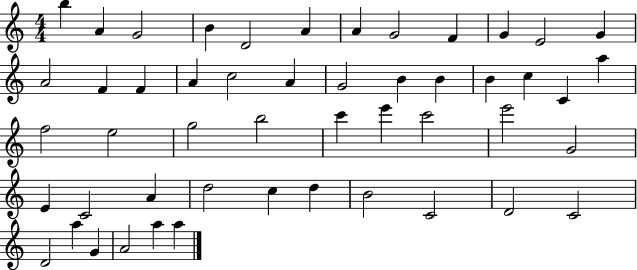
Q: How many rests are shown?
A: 0